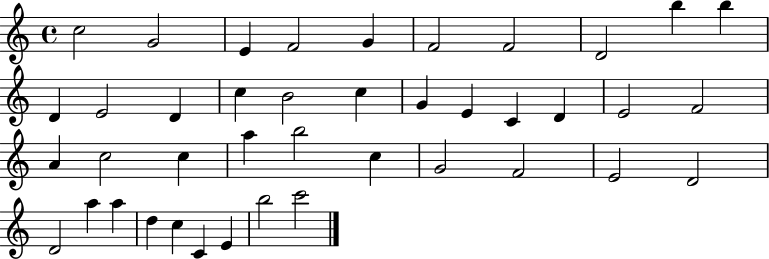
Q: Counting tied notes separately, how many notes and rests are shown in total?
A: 41